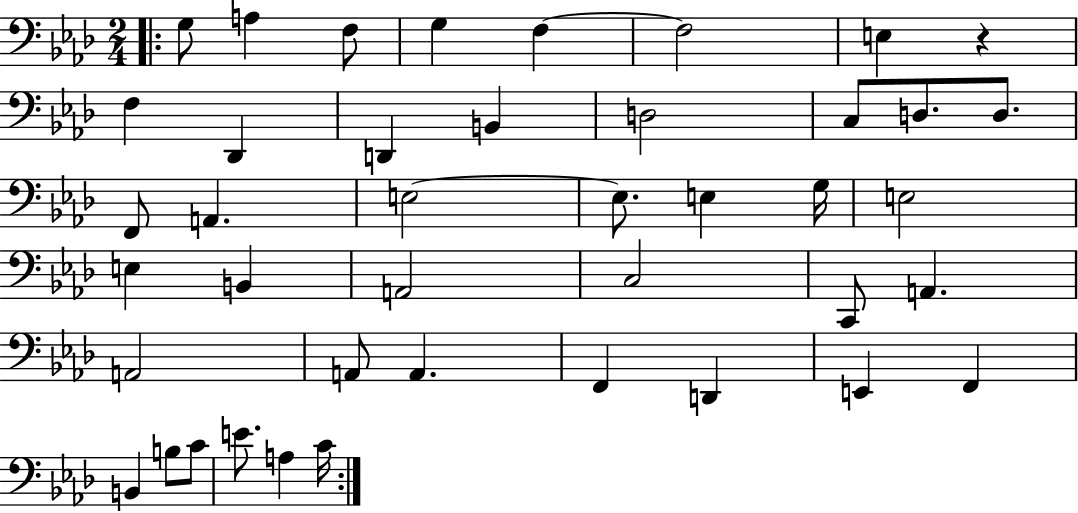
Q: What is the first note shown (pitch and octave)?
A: G3